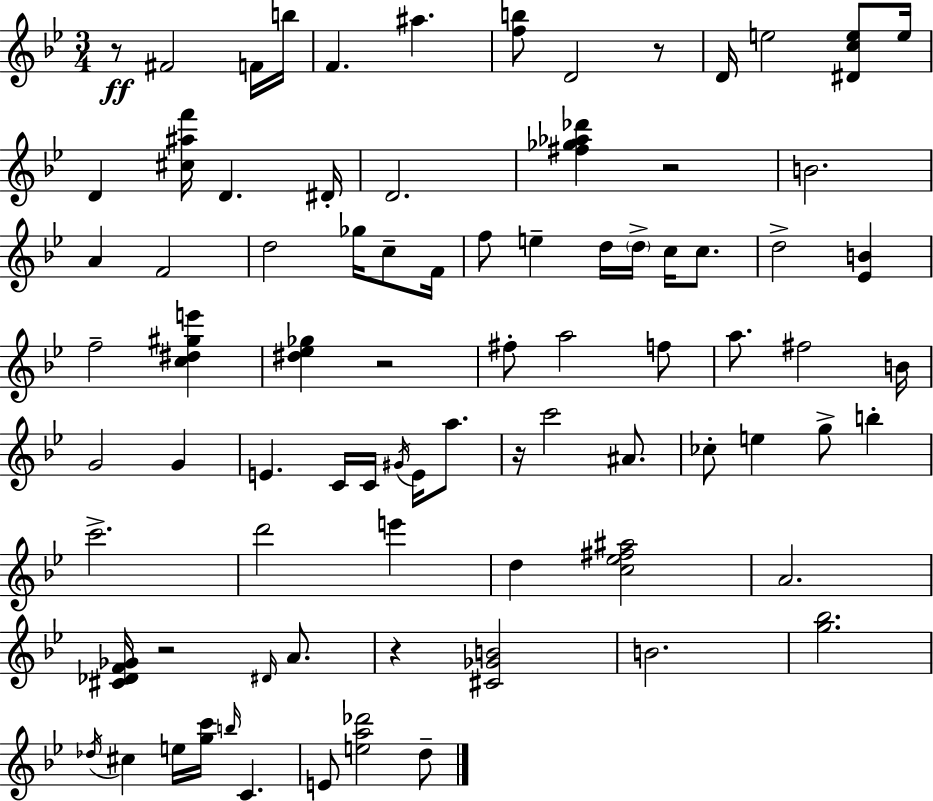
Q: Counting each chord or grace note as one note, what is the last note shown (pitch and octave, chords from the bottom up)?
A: D5